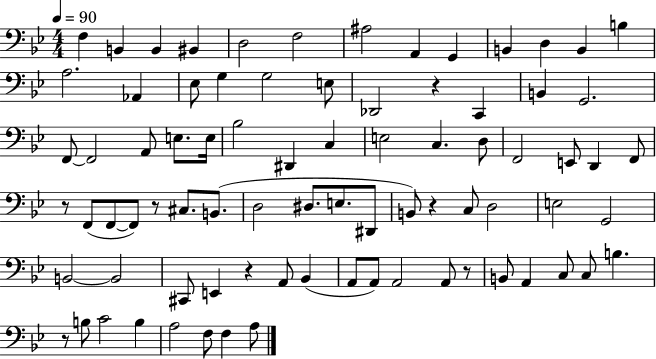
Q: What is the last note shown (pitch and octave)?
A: A3